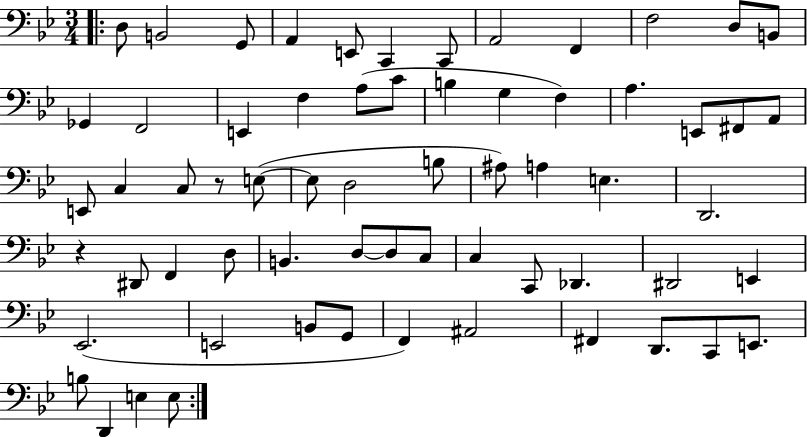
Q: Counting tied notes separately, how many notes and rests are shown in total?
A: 64